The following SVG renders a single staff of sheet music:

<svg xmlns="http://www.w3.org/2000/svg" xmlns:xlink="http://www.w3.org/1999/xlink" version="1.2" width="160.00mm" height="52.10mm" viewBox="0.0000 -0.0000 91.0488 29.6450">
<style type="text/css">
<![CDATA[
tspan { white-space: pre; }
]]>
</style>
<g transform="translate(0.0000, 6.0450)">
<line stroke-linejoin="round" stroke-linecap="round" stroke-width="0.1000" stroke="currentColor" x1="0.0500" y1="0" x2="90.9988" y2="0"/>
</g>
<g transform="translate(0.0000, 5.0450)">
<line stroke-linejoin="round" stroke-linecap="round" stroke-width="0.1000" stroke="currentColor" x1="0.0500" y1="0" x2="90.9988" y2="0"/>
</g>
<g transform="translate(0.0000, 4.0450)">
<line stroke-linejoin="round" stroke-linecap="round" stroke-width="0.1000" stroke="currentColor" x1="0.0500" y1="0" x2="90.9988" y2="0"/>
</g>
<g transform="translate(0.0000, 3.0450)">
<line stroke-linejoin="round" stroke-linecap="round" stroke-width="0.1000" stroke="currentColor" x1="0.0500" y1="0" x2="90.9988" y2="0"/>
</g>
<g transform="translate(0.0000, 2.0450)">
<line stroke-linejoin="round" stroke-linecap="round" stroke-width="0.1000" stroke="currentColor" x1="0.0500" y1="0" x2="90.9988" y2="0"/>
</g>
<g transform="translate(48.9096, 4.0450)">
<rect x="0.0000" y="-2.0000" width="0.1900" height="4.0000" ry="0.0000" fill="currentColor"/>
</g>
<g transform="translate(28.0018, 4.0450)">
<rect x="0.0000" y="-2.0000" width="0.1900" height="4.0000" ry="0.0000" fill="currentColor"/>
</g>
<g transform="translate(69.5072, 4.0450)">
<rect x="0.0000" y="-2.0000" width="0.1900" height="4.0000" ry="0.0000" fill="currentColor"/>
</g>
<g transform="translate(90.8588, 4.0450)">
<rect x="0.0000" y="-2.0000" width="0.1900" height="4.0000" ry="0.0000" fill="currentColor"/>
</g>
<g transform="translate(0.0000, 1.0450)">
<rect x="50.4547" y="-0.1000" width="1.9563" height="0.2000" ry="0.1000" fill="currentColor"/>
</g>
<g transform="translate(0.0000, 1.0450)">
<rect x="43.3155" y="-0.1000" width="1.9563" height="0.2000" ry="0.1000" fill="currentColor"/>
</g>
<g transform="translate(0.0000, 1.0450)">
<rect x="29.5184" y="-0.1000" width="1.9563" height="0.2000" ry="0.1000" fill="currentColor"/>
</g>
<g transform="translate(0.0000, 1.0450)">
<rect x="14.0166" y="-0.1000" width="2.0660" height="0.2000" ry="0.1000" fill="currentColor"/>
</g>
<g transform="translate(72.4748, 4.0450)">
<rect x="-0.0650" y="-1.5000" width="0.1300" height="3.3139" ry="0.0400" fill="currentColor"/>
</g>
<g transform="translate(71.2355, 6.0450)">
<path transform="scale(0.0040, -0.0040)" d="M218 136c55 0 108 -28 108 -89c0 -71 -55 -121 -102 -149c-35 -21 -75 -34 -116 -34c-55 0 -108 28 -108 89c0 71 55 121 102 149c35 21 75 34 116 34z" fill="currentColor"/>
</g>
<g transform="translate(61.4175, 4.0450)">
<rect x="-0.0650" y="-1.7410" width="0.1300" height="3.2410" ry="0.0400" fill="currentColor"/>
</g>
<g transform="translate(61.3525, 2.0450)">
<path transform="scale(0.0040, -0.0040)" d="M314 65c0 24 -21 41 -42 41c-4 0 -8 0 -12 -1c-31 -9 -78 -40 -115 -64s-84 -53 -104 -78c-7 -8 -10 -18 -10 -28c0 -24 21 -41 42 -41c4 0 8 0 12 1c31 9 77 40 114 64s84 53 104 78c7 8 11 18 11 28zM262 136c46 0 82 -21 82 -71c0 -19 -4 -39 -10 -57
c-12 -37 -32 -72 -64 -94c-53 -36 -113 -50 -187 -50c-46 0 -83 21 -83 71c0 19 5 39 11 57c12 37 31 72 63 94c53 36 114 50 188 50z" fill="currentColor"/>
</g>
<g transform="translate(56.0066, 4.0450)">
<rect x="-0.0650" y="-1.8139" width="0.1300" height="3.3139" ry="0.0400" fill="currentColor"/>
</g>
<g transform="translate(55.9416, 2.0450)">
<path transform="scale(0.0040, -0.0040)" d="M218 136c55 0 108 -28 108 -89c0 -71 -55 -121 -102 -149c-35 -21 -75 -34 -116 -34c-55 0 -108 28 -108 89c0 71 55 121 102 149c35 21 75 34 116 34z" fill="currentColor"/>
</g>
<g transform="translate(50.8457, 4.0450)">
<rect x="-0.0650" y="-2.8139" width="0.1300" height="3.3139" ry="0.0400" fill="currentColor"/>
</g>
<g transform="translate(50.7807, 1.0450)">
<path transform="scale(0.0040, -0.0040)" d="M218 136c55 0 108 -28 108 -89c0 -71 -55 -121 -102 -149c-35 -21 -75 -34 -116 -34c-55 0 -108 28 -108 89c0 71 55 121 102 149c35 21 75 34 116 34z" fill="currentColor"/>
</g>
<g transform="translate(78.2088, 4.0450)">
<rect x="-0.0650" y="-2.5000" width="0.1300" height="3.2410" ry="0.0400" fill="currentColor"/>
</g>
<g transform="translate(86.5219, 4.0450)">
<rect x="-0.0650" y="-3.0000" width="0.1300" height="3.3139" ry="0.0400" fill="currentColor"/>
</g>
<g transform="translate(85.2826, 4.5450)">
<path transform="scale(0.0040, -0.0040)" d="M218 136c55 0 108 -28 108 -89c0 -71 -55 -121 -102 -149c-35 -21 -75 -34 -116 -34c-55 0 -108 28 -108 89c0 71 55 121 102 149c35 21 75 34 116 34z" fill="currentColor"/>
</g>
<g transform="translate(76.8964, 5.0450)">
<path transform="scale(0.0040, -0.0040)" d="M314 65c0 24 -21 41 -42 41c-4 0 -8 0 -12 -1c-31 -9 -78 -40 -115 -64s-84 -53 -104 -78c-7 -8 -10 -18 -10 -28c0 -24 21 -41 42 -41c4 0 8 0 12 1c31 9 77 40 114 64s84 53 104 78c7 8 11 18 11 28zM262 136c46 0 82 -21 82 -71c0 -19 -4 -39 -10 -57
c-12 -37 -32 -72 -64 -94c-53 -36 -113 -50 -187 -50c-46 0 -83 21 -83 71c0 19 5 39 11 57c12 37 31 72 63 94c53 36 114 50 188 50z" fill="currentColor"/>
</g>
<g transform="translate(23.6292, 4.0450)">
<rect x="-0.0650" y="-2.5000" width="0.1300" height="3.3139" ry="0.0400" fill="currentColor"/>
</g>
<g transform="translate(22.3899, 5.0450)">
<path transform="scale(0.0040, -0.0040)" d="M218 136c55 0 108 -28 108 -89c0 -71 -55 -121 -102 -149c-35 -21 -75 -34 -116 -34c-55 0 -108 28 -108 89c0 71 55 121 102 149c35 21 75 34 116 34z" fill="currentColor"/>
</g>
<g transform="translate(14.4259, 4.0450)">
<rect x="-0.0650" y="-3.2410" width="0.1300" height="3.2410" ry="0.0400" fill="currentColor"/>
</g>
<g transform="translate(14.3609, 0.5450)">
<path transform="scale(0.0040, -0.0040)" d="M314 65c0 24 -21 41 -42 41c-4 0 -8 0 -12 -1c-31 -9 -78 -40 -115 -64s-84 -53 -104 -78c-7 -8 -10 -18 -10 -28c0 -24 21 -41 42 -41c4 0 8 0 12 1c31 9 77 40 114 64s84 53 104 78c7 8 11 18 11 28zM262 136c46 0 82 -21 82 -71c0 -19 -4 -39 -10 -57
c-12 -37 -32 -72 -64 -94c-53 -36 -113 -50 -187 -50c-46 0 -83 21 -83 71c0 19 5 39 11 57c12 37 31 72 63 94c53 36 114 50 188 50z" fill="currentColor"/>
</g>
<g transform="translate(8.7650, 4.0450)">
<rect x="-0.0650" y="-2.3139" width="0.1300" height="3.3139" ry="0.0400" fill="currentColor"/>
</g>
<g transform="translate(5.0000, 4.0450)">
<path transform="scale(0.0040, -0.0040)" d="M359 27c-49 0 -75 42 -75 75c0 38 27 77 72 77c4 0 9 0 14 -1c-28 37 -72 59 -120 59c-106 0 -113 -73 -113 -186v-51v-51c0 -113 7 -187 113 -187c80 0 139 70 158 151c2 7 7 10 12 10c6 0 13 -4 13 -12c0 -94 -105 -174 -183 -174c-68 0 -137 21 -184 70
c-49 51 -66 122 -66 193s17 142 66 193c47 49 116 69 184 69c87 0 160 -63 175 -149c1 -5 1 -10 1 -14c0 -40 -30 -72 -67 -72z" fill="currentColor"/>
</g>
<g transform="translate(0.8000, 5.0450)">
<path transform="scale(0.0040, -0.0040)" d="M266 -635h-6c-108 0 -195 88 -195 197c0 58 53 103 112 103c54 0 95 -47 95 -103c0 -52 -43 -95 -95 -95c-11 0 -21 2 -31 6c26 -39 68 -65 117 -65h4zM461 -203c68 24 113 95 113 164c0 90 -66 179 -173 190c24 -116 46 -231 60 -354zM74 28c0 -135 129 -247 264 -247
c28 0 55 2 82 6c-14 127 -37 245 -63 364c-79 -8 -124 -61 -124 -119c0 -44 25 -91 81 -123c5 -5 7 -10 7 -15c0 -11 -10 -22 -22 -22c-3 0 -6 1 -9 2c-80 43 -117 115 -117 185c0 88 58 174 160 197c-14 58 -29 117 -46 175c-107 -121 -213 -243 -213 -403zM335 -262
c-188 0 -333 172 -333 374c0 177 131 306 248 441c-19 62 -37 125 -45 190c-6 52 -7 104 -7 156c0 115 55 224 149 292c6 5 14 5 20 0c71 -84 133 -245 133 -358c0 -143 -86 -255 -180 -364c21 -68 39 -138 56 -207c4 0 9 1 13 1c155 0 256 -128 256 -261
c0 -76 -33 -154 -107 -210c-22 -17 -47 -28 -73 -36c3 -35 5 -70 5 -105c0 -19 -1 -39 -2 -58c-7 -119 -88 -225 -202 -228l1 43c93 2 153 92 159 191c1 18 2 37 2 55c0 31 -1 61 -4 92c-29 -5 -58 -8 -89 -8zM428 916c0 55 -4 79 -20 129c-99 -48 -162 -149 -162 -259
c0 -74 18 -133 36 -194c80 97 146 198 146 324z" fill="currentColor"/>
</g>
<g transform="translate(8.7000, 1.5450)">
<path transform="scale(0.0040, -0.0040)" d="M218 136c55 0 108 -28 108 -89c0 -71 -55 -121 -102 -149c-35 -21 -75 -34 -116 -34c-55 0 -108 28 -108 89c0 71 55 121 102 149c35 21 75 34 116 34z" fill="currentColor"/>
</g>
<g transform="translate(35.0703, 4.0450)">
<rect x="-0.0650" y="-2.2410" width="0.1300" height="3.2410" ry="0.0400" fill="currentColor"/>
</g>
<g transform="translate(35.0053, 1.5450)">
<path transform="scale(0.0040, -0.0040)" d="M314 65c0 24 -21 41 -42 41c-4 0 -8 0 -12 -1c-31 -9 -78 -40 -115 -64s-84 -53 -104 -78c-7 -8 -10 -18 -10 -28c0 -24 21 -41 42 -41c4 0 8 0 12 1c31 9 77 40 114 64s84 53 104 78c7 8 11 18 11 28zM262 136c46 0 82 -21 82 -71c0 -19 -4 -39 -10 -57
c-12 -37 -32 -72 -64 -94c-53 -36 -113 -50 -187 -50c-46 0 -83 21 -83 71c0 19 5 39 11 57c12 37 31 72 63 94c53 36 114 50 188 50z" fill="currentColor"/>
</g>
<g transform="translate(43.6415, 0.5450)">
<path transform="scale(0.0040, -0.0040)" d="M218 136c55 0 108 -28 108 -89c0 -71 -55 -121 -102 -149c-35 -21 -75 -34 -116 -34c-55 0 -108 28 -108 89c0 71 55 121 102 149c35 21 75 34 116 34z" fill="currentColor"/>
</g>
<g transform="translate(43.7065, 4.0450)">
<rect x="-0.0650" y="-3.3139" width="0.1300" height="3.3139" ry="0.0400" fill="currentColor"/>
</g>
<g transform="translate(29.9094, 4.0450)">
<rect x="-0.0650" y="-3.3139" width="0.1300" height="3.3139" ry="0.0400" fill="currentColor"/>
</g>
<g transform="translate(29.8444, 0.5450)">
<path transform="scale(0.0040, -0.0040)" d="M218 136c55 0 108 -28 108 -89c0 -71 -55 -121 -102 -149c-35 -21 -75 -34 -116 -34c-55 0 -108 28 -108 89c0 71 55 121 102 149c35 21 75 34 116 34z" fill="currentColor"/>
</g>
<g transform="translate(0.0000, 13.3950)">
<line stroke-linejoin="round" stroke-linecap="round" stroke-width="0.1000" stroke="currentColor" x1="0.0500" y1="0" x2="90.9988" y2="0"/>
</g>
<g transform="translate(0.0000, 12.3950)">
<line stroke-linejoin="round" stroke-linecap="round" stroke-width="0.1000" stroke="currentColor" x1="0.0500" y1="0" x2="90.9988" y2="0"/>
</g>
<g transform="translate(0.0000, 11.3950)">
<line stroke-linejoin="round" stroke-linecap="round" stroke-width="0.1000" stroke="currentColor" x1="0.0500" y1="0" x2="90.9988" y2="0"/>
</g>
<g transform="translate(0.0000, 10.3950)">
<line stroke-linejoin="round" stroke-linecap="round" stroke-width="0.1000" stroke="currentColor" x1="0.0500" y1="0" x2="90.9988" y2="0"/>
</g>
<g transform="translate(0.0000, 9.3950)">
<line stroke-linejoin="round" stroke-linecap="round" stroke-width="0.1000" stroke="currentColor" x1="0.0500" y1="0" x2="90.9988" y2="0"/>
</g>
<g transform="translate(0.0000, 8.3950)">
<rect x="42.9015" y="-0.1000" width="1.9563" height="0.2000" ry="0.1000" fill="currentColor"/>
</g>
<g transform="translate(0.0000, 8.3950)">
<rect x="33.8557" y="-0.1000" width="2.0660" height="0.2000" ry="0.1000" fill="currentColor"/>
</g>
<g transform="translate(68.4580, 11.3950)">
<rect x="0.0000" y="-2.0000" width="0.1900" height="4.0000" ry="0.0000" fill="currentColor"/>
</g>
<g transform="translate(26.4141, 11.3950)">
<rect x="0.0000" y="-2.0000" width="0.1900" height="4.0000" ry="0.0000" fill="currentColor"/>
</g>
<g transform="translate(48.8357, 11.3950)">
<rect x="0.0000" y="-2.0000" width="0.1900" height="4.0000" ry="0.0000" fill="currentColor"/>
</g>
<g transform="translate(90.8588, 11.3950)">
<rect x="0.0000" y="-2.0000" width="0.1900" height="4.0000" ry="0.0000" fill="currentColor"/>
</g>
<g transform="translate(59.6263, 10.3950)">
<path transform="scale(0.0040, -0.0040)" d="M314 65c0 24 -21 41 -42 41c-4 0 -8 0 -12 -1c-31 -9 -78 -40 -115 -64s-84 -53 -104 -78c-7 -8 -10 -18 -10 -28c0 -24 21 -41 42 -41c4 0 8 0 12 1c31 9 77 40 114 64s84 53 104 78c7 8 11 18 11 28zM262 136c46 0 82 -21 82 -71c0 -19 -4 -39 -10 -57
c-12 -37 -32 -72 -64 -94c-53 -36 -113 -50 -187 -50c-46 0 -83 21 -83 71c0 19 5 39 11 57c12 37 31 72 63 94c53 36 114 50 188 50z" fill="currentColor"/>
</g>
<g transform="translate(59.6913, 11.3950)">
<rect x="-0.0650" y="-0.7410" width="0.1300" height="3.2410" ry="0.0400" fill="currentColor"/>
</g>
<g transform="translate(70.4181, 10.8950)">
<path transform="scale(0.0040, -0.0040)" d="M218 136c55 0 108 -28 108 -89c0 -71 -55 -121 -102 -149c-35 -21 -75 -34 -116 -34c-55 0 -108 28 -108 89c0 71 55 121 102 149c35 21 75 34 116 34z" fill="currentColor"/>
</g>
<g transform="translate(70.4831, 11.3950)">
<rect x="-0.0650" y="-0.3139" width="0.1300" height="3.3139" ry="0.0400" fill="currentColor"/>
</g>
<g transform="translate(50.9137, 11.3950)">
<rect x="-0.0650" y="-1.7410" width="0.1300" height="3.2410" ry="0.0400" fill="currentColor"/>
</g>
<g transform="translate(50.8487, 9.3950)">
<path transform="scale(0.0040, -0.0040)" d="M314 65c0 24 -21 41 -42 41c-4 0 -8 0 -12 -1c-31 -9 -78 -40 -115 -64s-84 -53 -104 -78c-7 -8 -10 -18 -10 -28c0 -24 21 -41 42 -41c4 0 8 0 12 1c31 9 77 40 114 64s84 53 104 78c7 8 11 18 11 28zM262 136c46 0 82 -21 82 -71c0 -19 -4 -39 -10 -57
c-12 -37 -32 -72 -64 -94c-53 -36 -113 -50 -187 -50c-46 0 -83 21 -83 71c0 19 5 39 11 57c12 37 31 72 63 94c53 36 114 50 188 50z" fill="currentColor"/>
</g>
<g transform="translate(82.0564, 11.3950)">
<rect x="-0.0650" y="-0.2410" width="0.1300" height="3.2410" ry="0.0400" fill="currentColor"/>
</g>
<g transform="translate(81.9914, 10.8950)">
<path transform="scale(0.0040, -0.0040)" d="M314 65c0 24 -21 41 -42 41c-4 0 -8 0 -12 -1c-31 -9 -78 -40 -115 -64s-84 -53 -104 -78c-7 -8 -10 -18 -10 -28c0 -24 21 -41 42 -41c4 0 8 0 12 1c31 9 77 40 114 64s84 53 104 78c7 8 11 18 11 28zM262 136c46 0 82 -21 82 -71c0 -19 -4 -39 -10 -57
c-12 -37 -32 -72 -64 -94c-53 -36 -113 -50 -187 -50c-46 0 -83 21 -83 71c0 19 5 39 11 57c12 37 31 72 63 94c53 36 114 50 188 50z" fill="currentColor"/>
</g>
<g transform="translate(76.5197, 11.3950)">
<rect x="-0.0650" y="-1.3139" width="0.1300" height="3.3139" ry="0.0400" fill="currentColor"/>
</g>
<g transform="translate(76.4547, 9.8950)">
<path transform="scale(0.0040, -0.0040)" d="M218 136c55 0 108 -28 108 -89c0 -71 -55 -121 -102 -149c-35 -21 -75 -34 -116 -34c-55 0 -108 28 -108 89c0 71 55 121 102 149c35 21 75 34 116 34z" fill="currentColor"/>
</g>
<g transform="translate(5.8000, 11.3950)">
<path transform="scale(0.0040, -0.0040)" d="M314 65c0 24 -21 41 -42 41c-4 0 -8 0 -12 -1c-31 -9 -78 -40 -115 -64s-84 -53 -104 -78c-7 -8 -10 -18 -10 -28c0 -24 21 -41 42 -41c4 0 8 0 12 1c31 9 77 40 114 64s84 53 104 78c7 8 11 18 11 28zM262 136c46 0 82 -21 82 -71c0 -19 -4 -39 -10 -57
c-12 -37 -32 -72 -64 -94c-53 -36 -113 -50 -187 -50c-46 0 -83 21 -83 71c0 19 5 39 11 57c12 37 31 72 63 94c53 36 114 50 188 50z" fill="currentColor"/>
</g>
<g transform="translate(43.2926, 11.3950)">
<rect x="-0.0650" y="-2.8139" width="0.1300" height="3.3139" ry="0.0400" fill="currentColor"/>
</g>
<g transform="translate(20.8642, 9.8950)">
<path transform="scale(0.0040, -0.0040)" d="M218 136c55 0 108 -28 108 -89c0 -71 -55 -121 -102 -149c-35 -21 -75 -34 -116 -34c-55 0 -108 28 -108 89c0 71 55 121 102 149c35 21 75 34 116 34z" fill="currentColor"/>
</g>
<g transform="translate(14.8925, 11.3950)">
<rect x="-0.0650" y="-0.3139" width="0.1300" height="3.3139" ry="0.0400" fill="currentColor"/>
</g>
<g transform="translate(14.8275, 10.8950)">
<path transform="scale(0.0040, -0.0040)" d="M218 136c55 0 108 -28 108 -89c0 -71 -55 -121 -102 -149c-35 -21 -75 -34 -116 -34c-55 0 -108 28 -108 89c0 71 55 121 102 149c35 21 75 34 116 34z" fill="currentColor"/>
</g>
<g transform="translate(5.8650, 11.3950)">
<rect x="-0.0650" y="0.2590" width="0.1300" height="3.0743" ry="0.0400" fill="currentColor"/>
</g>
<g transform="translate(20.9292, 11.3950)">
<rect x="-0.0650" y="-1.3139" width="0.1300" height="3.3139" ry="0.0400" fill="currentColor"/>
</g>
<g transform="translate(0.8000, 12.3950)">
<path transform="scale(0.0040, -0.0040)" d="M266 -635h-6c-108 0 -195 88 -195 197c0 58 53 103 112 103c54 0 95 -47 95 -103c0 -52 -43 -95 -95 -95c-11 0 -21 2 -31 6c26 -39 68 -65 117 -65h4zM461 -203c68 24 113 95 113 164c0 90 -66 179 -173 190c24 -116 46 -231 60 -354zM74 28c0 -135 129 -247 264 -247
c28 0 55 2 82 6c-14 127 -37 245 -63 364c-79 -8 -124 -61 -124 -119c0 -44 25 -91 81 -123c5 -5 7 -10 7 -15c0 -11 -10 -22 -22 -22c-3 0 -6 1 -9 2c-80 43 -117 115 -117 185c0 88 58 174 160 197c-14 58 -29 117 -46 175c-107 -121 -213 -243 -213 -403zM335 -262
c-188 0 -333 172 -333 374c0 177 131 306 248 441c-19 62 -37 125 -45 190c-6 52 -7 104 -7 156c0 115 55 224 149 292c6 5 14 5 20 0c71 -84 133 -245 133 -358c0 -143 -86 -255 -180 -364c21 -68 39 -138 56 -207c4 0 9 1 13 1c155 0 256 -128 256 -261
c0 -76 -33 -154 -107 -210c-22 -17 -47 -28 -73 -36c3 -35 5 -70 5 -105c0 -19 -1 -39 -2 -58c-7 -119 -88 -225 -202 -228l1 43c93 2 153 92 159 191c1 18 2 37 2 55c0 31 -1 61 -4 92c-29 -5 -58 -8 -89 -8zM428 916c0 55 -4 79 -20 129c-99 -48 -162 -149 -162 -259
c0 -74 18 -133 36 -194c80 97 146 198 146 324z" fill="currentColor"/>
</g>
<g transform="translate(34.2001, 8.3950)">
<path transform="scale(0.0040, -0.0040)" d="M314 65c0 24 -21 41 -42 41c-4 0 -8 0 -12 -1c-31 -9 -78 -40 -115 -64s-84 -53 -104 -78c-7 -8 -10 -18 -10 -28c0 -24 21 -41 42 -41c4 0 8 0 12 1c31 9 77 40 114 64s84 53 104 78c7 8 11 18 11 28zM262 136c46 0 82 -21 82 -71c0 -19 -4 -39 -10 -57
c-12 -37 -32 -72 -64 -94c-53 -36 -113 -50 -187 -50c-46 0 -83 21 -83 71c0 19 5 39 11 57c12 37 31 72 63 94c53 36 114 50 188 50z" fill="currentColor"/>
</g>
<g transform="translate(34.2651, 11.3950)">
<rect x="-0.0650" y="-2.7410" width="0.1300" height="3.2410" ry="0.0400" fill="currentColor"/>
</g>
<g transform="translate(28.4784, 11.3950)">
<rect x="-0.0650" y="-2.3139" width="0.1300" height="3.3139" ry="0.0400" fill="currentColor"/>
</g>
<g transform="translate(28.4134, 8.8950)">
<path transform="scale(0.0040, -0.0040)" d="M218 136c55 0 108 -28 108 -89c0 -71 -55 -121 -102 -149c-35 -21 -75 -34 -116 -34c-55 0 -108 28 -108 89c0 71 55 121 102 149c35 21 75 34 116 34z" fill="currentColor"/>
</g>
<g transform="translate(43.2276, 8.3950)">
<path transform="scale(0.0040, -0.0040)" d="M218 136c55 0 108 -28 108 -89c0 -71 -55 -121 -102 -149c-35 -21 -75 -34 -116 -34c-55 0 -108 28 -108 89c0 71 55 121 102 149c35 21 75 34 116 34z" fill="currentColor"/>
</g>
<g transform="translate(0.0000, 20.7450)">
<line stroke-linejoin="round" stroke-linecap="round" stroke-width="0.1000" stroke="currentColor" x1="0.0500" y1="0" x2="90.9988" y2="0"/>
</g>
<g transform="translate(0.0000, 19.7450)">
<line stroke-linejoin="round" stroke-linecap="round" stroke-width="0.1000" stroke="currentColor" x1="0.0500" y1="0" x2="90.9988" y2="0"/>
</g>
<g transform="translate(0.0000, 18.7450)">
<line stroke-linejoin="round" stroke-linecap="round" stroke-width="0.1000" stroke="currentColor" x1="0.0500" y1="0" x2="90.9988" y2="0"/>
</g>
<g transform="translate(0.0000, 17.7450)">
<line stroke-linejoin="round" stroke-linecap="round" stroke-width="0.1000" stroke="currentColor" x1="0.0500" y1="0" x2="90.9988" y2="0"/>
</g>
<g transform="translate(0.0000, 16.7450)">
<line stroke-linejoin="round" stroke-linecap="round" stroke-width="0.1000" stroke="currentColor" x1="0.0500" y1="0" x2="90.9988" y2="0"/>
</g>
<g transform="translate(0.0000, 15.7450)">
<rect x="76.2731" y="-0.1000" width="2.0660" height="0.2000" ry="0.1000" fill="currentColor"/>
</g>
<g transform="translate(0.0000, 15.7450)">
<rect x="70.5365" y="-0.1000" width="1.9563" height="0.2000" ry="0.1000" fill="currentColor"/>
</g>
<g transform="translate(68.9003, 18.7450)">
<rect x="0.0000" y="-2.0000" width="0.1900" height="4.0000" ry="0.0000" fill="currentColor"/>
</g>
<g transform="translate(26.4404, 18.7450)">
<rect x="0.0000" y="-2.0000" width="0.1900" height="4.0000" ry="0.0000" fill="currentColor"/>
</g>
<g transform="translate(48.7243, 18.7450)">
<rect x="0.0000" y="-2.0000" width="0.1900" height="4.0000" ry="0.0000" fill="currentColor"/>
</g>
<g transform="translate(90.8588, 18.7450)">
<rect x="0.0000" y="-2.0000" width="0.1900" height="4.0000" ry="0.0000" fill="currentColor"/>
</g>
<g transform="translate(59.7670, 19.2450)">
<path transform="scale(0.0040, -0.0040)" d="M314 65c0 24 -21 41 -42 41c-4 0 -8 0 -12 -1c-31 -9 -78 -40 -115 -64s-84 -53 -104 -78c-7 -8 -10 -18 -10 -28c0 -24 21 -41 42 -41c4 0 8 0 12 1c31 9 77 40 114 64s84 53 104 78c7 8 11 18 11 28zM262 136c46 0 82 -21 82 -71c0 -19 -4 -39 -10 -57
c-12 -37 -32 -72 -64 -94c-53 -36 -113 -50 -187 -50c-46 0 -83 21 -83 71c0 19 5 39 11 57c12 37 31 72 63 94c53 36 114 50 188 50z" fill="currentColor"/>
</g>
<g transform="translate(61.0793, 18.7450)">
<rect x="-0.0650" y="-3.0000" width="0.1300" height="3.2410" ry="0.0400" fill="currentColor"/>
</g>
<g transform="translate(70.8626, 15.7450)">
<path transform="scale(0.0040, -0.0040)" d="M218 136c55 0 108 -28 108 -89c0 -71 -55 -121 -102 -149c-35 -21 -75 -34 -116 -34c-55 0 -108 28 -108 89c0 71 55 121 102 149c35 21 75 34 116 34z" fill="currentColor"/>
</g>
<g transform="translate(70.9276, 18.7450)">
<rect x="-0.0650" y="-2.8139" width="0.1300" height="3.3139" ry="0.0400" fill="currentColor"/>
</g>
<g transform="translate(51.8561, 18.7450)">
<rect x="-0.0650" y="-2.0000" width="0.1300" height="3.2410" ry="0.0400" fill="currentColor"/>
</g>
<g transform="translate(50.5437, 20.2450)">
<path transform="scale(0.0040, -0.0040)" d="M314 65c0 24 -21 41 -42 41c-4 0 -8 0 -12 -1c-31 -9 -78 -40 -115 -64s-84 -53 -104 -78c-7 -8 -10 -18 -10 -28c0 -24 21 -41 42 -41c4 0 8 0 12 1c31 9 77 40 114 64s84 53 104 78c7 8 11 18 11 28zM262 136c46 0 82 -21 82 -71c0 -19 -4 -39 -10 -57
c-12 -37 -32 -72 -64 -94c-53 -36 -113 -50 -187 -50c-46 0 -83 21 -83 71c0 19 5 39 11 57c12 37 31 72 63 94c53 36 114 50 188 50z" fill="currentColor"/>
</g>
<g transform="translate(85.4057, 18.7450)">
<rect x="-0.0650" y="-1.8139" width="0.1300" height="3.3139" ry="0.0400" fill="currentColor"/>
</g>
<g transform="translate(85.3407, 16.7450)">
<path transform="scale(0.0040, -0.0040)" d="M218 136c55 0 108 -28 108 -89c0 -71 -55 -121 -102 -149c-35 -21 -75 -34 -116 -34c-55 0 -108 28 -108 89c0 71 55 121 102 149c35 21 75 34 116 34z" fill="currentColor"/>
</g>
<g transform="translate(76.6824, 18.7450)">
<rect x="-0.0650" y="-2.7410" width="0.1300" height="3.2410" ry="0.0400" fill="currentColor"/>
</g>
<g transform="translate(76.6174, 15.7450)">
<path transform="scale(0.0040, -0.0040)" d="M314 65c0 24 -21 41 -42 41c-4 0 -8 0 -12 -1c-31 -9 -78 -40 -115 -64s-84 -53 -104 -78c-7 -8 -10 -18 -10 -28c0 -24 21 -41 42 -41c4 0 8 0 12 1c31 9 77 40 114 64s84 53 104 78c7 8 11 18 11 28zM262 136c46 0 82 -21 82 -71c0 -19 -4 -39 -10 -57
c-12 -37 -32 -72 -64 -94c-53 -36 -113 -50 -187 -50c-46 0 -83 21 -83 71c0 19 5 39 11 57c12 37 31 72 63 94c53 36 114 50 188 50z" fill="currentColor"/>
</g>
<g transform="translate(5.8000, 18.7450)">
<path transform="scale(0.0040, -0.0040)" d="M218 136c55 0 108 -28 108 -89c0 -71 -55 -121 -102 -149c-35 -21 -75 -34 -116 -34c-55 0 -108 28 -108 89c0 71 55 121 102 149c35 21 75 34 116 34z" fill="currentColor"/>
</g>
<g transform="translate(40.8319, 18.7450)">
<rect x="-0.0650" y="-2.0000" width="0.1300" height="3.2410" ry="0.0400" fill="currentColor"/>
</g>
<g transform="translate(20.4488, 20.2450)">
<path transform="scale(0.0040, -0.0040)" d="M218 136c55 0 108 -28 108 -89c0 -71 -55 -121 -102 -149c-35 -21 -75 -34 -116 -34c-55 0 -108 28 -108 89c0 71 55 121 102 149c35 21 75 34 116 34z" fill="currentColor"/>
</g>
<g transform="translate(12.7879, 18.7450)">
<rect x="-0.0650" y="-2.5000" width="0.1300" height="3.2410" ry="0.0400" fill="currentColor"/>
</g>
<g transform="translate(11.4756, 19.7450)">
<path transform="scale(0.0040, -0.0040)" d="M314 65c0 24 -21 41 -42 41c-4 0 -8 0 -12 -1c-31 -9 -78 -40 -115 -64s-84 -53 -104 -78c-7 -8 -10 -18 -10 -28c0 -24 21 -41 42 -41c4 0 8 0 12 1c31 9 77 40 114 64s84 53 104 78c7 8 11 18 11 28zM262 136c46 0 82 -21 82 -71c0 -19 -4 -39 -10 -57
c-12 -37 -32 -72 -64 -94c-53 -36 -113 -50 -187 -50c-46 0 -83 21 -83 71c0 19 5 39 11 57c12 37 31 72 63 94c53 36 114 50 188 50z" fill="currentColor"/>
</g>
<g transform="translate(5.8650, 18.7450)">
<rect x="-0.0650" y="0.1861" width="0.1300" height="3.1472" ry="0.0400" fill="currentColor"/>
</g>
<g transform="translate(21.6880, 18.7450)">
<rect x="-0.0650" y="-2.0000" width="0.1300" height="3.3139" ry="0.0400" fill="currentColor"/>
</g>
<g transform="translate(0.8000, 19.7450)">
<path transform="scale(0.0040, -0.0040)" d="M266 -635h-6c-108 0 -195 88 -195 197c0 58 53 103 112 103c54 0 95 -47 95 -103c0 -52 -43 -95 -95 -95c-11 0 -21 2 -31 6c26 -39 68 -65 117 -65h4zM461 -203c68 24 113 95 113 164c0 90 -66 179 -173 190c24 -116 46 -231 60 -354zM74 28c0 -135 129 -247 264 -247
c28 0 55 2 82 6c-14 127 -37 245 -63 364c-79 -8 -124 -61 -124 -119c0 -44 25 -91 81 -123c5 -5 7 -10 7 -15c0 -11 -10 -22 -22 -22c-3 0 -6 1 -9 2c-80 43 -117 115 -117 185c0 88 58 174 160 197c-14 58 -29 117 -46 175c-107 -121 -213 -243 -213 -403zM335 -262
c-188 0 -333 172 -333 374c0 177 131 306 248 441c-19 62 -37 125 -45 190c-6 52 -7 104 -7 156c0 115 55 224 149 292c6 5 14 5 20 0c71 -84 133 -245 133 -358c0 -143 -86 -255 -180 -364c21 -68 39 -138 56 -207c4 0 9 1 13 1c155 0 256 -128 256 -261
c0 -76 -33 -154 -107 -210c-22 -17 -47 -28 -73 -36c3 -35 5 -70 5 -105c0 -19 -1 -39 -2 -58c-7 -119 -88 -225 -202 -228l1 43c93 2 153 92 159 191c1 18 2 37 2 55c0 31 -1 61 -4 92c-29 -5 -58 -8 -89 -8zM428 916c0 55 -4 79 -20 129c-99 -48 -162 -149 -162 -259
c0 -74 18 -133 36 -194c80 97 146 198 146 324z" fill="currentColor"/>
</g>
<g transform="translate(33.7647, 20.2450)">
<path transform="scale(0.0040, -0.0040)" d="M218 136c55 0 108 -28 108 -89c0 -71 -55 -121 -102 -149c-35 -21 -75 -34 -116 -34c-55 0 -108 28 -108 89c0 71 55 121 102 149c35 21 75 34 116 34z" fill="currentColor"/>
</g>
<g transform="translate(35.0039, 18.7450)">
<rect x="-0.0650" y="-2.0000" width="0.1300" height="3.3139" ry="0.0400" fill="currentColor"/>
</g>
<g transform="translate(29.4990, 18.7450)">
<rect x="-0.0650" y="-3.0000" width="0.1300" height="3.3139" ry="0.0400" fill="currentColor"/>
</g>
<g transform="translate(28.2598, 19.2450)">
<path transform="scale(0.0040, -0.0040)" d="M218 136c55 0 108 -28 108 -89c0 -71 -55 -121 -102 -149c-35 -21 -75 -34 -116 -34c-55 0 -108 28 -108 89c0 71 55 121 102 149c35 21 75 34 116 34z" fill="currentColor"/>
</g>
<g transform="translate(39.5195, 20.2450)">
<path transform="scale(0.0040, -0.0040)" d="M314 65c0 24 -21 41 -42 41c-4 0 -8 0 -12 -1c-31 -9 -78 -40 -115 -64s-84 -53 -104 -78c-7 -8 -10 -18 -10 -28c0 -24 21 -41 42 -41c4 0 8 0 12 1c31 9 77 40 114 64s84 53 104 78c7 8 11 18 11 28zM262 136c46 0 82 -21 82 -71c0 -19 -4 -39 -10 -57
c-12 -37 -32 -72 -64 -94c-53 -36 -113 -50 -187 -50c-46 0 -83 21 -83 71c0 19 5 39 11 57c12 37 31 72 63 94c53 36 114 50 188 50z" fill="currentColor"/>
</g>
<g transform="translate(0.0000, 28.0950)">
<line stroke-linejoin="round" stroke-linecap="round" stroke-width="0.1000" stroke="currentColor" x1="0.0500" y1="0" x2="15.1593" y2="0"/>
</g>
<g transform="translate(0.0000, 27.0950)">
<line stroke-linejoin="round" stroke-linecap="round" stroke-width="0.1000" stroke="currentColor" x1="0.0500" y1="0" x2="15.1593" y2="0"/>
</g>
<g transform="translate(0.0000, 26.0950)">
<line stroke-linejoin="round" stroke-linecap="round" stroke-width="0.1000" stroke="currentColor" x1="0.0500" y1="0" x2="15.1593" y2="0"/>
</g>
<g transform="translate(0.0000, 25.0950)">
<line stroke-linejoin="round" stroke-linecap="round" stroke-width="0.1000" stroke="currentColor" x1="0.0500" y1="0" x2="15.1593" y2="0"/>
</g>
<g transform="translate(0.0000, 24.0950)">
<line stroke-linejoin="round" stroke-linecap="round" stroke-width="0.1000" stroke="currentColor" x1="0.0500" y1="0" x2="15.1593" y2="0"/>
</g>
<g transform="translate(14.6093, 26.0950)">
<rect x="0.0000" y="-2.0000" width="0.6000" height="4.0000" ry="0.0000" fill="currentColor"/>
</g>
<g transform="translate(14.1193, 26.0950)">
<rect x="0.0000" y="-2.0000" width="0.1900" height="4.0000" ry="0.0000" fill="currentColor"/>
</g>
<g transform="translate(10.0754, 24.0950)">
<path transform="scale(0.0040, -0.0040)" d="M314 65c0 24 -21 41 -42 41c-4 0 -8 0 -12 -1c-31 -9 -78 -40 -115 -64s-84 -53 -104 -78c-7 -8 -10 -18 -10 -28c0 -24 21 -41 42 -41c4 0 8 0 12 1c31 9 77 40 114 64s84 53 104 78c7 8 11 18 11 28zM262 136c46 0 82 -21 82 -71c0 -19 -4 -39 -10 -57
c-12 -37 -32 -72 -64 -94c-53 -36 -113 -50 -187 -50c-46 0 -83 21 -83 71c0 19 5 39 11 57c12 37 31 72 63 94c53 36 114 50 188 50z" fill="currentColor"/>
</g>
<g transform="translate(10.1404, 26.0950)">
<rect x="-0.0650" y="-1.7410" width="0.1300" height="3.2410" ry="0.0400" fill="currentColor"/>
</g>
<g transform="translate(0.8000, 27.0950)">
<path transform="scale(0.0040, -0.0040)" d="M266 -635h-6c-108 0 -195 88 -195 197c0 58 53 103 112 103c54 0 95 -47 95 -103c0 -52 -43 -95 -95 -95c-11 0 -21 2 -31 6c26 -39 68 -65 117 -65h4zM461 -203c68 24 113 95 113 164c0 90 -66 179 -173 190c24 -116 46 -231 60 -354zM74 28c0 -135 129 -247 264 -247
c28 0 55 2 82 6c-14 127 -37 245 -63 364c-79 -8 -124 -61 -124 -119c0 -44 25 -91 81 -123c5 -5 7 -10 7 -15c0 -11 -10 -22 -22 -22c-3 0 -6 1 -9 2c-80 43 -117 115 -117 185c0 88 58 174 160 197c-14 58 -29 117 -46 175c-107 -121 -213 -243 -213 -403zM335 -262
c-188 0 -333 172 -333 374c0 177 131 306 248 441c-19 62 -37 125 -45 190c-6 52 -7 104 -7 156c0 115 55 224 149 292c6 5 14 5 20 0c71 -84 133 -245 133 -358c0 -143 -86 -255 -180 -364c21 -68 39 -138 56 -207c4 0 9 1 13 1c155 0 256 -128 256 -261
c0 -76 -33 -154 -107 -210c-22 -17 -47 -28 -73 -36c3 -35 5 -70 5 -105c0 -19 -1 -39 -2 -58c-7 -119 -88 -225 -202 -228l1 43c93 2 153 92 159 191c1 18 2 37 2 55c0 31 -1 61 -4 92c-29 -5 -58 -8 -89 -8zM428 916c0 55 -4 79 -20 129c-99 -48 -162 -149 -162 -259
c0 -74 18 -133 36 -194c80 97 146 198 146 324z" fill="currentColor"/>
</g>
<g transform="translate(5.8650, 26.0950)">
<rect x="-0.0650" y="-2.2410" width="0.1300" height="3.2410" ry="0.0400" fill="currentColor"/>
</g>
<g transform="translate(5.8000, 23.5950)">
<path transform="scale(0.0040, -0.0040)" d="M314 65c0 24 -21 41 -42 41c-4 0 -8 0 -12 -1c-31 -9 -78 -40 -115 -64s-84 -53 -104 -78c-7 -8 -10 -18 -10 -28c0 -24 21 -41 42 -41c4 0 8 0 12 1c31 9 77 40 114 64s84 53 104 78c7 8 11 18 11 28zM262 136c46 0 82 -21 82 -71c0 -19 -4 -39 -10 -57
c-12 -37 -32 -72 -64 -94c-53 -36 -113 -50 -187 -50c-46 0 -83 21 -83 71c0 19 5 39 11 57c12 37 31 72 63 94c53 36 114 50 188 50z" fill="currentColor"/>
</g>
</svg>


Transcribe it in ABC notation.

X:1
T:
M:C
L:1/8
K:C
g2 b4 G2 | b2 g4 b2 | a2 f2 f4 | E2 G4 A2 |
B4 c2 e2 | g2 a4 a2 | f4 d4 | c2 e2 c4 |
B2 G4 F2 | A2 F2 F4 | F4 A4 | a2 a4 f2 |
g4 f4 |]